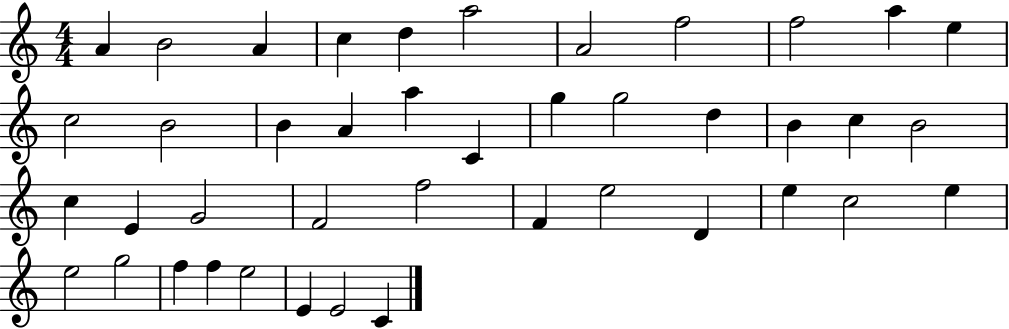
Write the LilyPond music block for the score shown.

{
  \clef treble
  \numericTimeSignature
  \time 4/4
  \key c \major
  a'4 b'2 a'4 | c''4 d''4 a''2 | a'2 f''2 | f''2 a''4 e''4 | \break c''2 b'2 | b'4 a'4 a''4 c'4 | g''4 g''2 d''4 | b'4 c''4 b'2 | \break c''4 e'4 g'2 | f'2 f''2 | f'4 e''2 d'4 | e''4 c''2 e''4 | \break e''2 g''2 | f''4 f''4 e''2 | e'4 e'2 c'4 | \bar "|."
}